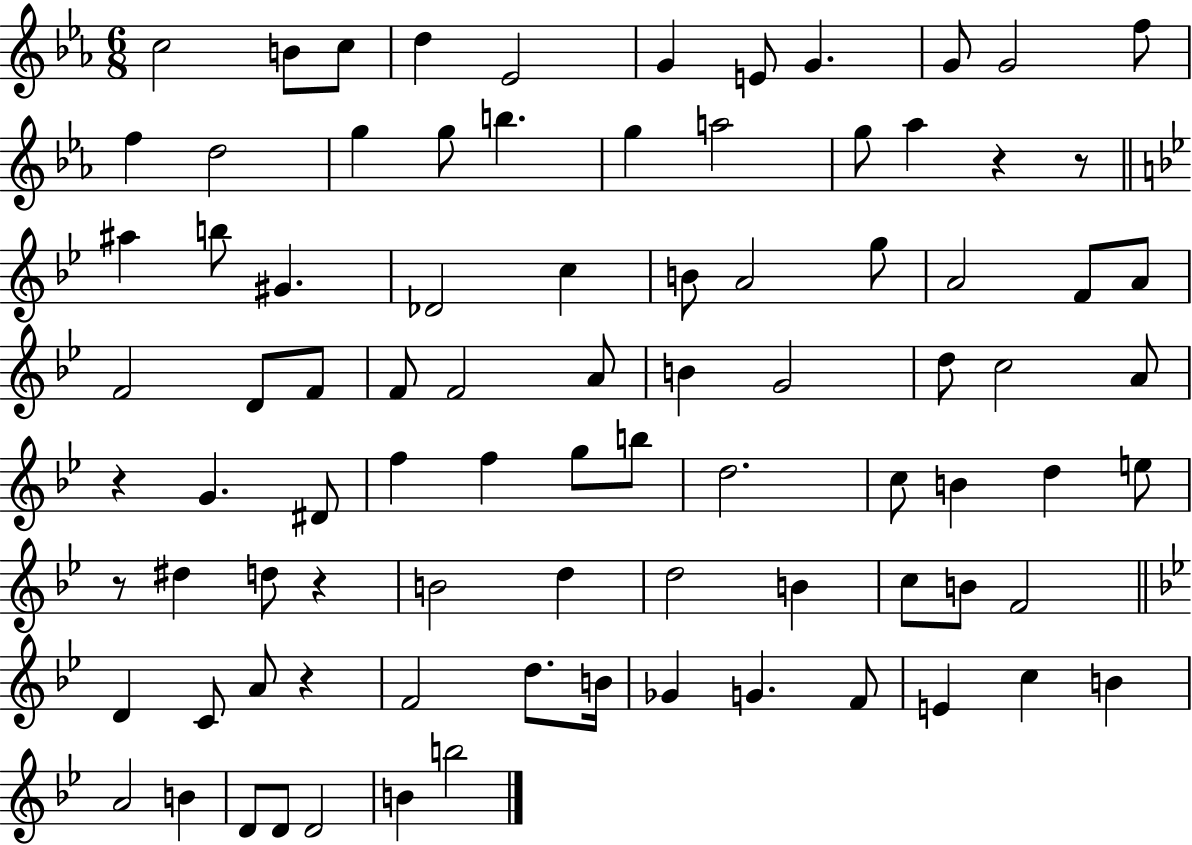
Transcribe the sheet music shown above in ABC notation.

X:1
T:
M:6/8
L:1/8
K:Eb
c4 =B c | d2 E4 | G2 =E G3 | G G4 f |
f2 d4 | g2 g =b3 | g2 =a4 | g a2 z2 z ||
K:Bb
^a2 =b ^G3 | _D4 c2 | =B A4 g | A4 F A |
F4 D F | F F4 A | =B2 G4 | d c4 A |
z2 G3 ^D | f2 f2 g =b | d6 | c =B2 d2 =e |
z ^d2 =d z2 | =B4 d2 | d4 =B2 | c =B F4 ||
K:Bb
D2 C A z2 | F4 d3/2 =B/2 | _G2 =G3 F | =E2 c2 =B2 |
A4 =B2 | D D D4 | =B2 =b4 |]